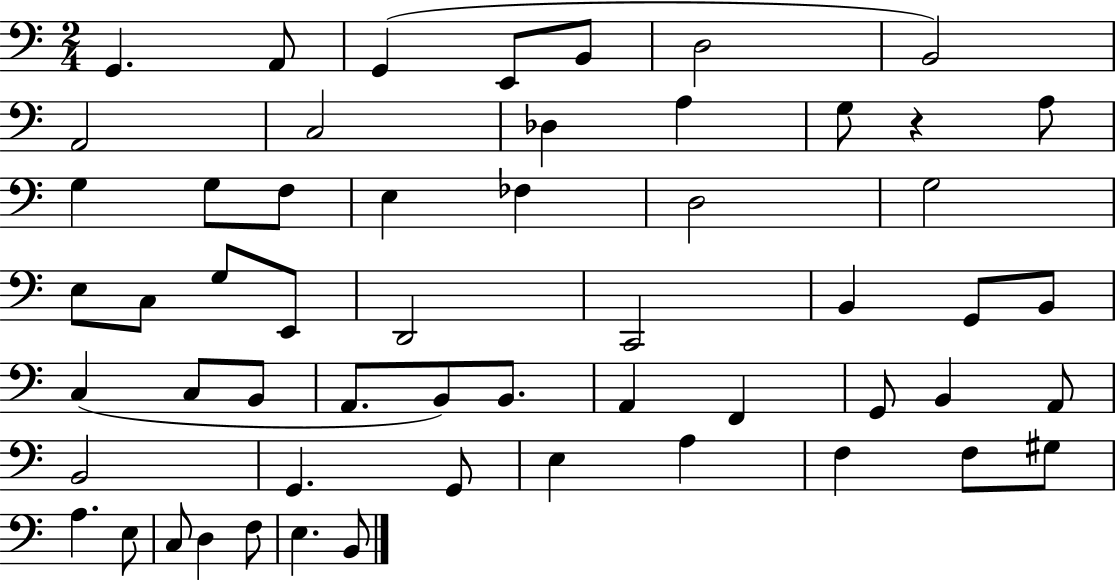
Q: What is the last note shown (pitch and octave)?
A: B2